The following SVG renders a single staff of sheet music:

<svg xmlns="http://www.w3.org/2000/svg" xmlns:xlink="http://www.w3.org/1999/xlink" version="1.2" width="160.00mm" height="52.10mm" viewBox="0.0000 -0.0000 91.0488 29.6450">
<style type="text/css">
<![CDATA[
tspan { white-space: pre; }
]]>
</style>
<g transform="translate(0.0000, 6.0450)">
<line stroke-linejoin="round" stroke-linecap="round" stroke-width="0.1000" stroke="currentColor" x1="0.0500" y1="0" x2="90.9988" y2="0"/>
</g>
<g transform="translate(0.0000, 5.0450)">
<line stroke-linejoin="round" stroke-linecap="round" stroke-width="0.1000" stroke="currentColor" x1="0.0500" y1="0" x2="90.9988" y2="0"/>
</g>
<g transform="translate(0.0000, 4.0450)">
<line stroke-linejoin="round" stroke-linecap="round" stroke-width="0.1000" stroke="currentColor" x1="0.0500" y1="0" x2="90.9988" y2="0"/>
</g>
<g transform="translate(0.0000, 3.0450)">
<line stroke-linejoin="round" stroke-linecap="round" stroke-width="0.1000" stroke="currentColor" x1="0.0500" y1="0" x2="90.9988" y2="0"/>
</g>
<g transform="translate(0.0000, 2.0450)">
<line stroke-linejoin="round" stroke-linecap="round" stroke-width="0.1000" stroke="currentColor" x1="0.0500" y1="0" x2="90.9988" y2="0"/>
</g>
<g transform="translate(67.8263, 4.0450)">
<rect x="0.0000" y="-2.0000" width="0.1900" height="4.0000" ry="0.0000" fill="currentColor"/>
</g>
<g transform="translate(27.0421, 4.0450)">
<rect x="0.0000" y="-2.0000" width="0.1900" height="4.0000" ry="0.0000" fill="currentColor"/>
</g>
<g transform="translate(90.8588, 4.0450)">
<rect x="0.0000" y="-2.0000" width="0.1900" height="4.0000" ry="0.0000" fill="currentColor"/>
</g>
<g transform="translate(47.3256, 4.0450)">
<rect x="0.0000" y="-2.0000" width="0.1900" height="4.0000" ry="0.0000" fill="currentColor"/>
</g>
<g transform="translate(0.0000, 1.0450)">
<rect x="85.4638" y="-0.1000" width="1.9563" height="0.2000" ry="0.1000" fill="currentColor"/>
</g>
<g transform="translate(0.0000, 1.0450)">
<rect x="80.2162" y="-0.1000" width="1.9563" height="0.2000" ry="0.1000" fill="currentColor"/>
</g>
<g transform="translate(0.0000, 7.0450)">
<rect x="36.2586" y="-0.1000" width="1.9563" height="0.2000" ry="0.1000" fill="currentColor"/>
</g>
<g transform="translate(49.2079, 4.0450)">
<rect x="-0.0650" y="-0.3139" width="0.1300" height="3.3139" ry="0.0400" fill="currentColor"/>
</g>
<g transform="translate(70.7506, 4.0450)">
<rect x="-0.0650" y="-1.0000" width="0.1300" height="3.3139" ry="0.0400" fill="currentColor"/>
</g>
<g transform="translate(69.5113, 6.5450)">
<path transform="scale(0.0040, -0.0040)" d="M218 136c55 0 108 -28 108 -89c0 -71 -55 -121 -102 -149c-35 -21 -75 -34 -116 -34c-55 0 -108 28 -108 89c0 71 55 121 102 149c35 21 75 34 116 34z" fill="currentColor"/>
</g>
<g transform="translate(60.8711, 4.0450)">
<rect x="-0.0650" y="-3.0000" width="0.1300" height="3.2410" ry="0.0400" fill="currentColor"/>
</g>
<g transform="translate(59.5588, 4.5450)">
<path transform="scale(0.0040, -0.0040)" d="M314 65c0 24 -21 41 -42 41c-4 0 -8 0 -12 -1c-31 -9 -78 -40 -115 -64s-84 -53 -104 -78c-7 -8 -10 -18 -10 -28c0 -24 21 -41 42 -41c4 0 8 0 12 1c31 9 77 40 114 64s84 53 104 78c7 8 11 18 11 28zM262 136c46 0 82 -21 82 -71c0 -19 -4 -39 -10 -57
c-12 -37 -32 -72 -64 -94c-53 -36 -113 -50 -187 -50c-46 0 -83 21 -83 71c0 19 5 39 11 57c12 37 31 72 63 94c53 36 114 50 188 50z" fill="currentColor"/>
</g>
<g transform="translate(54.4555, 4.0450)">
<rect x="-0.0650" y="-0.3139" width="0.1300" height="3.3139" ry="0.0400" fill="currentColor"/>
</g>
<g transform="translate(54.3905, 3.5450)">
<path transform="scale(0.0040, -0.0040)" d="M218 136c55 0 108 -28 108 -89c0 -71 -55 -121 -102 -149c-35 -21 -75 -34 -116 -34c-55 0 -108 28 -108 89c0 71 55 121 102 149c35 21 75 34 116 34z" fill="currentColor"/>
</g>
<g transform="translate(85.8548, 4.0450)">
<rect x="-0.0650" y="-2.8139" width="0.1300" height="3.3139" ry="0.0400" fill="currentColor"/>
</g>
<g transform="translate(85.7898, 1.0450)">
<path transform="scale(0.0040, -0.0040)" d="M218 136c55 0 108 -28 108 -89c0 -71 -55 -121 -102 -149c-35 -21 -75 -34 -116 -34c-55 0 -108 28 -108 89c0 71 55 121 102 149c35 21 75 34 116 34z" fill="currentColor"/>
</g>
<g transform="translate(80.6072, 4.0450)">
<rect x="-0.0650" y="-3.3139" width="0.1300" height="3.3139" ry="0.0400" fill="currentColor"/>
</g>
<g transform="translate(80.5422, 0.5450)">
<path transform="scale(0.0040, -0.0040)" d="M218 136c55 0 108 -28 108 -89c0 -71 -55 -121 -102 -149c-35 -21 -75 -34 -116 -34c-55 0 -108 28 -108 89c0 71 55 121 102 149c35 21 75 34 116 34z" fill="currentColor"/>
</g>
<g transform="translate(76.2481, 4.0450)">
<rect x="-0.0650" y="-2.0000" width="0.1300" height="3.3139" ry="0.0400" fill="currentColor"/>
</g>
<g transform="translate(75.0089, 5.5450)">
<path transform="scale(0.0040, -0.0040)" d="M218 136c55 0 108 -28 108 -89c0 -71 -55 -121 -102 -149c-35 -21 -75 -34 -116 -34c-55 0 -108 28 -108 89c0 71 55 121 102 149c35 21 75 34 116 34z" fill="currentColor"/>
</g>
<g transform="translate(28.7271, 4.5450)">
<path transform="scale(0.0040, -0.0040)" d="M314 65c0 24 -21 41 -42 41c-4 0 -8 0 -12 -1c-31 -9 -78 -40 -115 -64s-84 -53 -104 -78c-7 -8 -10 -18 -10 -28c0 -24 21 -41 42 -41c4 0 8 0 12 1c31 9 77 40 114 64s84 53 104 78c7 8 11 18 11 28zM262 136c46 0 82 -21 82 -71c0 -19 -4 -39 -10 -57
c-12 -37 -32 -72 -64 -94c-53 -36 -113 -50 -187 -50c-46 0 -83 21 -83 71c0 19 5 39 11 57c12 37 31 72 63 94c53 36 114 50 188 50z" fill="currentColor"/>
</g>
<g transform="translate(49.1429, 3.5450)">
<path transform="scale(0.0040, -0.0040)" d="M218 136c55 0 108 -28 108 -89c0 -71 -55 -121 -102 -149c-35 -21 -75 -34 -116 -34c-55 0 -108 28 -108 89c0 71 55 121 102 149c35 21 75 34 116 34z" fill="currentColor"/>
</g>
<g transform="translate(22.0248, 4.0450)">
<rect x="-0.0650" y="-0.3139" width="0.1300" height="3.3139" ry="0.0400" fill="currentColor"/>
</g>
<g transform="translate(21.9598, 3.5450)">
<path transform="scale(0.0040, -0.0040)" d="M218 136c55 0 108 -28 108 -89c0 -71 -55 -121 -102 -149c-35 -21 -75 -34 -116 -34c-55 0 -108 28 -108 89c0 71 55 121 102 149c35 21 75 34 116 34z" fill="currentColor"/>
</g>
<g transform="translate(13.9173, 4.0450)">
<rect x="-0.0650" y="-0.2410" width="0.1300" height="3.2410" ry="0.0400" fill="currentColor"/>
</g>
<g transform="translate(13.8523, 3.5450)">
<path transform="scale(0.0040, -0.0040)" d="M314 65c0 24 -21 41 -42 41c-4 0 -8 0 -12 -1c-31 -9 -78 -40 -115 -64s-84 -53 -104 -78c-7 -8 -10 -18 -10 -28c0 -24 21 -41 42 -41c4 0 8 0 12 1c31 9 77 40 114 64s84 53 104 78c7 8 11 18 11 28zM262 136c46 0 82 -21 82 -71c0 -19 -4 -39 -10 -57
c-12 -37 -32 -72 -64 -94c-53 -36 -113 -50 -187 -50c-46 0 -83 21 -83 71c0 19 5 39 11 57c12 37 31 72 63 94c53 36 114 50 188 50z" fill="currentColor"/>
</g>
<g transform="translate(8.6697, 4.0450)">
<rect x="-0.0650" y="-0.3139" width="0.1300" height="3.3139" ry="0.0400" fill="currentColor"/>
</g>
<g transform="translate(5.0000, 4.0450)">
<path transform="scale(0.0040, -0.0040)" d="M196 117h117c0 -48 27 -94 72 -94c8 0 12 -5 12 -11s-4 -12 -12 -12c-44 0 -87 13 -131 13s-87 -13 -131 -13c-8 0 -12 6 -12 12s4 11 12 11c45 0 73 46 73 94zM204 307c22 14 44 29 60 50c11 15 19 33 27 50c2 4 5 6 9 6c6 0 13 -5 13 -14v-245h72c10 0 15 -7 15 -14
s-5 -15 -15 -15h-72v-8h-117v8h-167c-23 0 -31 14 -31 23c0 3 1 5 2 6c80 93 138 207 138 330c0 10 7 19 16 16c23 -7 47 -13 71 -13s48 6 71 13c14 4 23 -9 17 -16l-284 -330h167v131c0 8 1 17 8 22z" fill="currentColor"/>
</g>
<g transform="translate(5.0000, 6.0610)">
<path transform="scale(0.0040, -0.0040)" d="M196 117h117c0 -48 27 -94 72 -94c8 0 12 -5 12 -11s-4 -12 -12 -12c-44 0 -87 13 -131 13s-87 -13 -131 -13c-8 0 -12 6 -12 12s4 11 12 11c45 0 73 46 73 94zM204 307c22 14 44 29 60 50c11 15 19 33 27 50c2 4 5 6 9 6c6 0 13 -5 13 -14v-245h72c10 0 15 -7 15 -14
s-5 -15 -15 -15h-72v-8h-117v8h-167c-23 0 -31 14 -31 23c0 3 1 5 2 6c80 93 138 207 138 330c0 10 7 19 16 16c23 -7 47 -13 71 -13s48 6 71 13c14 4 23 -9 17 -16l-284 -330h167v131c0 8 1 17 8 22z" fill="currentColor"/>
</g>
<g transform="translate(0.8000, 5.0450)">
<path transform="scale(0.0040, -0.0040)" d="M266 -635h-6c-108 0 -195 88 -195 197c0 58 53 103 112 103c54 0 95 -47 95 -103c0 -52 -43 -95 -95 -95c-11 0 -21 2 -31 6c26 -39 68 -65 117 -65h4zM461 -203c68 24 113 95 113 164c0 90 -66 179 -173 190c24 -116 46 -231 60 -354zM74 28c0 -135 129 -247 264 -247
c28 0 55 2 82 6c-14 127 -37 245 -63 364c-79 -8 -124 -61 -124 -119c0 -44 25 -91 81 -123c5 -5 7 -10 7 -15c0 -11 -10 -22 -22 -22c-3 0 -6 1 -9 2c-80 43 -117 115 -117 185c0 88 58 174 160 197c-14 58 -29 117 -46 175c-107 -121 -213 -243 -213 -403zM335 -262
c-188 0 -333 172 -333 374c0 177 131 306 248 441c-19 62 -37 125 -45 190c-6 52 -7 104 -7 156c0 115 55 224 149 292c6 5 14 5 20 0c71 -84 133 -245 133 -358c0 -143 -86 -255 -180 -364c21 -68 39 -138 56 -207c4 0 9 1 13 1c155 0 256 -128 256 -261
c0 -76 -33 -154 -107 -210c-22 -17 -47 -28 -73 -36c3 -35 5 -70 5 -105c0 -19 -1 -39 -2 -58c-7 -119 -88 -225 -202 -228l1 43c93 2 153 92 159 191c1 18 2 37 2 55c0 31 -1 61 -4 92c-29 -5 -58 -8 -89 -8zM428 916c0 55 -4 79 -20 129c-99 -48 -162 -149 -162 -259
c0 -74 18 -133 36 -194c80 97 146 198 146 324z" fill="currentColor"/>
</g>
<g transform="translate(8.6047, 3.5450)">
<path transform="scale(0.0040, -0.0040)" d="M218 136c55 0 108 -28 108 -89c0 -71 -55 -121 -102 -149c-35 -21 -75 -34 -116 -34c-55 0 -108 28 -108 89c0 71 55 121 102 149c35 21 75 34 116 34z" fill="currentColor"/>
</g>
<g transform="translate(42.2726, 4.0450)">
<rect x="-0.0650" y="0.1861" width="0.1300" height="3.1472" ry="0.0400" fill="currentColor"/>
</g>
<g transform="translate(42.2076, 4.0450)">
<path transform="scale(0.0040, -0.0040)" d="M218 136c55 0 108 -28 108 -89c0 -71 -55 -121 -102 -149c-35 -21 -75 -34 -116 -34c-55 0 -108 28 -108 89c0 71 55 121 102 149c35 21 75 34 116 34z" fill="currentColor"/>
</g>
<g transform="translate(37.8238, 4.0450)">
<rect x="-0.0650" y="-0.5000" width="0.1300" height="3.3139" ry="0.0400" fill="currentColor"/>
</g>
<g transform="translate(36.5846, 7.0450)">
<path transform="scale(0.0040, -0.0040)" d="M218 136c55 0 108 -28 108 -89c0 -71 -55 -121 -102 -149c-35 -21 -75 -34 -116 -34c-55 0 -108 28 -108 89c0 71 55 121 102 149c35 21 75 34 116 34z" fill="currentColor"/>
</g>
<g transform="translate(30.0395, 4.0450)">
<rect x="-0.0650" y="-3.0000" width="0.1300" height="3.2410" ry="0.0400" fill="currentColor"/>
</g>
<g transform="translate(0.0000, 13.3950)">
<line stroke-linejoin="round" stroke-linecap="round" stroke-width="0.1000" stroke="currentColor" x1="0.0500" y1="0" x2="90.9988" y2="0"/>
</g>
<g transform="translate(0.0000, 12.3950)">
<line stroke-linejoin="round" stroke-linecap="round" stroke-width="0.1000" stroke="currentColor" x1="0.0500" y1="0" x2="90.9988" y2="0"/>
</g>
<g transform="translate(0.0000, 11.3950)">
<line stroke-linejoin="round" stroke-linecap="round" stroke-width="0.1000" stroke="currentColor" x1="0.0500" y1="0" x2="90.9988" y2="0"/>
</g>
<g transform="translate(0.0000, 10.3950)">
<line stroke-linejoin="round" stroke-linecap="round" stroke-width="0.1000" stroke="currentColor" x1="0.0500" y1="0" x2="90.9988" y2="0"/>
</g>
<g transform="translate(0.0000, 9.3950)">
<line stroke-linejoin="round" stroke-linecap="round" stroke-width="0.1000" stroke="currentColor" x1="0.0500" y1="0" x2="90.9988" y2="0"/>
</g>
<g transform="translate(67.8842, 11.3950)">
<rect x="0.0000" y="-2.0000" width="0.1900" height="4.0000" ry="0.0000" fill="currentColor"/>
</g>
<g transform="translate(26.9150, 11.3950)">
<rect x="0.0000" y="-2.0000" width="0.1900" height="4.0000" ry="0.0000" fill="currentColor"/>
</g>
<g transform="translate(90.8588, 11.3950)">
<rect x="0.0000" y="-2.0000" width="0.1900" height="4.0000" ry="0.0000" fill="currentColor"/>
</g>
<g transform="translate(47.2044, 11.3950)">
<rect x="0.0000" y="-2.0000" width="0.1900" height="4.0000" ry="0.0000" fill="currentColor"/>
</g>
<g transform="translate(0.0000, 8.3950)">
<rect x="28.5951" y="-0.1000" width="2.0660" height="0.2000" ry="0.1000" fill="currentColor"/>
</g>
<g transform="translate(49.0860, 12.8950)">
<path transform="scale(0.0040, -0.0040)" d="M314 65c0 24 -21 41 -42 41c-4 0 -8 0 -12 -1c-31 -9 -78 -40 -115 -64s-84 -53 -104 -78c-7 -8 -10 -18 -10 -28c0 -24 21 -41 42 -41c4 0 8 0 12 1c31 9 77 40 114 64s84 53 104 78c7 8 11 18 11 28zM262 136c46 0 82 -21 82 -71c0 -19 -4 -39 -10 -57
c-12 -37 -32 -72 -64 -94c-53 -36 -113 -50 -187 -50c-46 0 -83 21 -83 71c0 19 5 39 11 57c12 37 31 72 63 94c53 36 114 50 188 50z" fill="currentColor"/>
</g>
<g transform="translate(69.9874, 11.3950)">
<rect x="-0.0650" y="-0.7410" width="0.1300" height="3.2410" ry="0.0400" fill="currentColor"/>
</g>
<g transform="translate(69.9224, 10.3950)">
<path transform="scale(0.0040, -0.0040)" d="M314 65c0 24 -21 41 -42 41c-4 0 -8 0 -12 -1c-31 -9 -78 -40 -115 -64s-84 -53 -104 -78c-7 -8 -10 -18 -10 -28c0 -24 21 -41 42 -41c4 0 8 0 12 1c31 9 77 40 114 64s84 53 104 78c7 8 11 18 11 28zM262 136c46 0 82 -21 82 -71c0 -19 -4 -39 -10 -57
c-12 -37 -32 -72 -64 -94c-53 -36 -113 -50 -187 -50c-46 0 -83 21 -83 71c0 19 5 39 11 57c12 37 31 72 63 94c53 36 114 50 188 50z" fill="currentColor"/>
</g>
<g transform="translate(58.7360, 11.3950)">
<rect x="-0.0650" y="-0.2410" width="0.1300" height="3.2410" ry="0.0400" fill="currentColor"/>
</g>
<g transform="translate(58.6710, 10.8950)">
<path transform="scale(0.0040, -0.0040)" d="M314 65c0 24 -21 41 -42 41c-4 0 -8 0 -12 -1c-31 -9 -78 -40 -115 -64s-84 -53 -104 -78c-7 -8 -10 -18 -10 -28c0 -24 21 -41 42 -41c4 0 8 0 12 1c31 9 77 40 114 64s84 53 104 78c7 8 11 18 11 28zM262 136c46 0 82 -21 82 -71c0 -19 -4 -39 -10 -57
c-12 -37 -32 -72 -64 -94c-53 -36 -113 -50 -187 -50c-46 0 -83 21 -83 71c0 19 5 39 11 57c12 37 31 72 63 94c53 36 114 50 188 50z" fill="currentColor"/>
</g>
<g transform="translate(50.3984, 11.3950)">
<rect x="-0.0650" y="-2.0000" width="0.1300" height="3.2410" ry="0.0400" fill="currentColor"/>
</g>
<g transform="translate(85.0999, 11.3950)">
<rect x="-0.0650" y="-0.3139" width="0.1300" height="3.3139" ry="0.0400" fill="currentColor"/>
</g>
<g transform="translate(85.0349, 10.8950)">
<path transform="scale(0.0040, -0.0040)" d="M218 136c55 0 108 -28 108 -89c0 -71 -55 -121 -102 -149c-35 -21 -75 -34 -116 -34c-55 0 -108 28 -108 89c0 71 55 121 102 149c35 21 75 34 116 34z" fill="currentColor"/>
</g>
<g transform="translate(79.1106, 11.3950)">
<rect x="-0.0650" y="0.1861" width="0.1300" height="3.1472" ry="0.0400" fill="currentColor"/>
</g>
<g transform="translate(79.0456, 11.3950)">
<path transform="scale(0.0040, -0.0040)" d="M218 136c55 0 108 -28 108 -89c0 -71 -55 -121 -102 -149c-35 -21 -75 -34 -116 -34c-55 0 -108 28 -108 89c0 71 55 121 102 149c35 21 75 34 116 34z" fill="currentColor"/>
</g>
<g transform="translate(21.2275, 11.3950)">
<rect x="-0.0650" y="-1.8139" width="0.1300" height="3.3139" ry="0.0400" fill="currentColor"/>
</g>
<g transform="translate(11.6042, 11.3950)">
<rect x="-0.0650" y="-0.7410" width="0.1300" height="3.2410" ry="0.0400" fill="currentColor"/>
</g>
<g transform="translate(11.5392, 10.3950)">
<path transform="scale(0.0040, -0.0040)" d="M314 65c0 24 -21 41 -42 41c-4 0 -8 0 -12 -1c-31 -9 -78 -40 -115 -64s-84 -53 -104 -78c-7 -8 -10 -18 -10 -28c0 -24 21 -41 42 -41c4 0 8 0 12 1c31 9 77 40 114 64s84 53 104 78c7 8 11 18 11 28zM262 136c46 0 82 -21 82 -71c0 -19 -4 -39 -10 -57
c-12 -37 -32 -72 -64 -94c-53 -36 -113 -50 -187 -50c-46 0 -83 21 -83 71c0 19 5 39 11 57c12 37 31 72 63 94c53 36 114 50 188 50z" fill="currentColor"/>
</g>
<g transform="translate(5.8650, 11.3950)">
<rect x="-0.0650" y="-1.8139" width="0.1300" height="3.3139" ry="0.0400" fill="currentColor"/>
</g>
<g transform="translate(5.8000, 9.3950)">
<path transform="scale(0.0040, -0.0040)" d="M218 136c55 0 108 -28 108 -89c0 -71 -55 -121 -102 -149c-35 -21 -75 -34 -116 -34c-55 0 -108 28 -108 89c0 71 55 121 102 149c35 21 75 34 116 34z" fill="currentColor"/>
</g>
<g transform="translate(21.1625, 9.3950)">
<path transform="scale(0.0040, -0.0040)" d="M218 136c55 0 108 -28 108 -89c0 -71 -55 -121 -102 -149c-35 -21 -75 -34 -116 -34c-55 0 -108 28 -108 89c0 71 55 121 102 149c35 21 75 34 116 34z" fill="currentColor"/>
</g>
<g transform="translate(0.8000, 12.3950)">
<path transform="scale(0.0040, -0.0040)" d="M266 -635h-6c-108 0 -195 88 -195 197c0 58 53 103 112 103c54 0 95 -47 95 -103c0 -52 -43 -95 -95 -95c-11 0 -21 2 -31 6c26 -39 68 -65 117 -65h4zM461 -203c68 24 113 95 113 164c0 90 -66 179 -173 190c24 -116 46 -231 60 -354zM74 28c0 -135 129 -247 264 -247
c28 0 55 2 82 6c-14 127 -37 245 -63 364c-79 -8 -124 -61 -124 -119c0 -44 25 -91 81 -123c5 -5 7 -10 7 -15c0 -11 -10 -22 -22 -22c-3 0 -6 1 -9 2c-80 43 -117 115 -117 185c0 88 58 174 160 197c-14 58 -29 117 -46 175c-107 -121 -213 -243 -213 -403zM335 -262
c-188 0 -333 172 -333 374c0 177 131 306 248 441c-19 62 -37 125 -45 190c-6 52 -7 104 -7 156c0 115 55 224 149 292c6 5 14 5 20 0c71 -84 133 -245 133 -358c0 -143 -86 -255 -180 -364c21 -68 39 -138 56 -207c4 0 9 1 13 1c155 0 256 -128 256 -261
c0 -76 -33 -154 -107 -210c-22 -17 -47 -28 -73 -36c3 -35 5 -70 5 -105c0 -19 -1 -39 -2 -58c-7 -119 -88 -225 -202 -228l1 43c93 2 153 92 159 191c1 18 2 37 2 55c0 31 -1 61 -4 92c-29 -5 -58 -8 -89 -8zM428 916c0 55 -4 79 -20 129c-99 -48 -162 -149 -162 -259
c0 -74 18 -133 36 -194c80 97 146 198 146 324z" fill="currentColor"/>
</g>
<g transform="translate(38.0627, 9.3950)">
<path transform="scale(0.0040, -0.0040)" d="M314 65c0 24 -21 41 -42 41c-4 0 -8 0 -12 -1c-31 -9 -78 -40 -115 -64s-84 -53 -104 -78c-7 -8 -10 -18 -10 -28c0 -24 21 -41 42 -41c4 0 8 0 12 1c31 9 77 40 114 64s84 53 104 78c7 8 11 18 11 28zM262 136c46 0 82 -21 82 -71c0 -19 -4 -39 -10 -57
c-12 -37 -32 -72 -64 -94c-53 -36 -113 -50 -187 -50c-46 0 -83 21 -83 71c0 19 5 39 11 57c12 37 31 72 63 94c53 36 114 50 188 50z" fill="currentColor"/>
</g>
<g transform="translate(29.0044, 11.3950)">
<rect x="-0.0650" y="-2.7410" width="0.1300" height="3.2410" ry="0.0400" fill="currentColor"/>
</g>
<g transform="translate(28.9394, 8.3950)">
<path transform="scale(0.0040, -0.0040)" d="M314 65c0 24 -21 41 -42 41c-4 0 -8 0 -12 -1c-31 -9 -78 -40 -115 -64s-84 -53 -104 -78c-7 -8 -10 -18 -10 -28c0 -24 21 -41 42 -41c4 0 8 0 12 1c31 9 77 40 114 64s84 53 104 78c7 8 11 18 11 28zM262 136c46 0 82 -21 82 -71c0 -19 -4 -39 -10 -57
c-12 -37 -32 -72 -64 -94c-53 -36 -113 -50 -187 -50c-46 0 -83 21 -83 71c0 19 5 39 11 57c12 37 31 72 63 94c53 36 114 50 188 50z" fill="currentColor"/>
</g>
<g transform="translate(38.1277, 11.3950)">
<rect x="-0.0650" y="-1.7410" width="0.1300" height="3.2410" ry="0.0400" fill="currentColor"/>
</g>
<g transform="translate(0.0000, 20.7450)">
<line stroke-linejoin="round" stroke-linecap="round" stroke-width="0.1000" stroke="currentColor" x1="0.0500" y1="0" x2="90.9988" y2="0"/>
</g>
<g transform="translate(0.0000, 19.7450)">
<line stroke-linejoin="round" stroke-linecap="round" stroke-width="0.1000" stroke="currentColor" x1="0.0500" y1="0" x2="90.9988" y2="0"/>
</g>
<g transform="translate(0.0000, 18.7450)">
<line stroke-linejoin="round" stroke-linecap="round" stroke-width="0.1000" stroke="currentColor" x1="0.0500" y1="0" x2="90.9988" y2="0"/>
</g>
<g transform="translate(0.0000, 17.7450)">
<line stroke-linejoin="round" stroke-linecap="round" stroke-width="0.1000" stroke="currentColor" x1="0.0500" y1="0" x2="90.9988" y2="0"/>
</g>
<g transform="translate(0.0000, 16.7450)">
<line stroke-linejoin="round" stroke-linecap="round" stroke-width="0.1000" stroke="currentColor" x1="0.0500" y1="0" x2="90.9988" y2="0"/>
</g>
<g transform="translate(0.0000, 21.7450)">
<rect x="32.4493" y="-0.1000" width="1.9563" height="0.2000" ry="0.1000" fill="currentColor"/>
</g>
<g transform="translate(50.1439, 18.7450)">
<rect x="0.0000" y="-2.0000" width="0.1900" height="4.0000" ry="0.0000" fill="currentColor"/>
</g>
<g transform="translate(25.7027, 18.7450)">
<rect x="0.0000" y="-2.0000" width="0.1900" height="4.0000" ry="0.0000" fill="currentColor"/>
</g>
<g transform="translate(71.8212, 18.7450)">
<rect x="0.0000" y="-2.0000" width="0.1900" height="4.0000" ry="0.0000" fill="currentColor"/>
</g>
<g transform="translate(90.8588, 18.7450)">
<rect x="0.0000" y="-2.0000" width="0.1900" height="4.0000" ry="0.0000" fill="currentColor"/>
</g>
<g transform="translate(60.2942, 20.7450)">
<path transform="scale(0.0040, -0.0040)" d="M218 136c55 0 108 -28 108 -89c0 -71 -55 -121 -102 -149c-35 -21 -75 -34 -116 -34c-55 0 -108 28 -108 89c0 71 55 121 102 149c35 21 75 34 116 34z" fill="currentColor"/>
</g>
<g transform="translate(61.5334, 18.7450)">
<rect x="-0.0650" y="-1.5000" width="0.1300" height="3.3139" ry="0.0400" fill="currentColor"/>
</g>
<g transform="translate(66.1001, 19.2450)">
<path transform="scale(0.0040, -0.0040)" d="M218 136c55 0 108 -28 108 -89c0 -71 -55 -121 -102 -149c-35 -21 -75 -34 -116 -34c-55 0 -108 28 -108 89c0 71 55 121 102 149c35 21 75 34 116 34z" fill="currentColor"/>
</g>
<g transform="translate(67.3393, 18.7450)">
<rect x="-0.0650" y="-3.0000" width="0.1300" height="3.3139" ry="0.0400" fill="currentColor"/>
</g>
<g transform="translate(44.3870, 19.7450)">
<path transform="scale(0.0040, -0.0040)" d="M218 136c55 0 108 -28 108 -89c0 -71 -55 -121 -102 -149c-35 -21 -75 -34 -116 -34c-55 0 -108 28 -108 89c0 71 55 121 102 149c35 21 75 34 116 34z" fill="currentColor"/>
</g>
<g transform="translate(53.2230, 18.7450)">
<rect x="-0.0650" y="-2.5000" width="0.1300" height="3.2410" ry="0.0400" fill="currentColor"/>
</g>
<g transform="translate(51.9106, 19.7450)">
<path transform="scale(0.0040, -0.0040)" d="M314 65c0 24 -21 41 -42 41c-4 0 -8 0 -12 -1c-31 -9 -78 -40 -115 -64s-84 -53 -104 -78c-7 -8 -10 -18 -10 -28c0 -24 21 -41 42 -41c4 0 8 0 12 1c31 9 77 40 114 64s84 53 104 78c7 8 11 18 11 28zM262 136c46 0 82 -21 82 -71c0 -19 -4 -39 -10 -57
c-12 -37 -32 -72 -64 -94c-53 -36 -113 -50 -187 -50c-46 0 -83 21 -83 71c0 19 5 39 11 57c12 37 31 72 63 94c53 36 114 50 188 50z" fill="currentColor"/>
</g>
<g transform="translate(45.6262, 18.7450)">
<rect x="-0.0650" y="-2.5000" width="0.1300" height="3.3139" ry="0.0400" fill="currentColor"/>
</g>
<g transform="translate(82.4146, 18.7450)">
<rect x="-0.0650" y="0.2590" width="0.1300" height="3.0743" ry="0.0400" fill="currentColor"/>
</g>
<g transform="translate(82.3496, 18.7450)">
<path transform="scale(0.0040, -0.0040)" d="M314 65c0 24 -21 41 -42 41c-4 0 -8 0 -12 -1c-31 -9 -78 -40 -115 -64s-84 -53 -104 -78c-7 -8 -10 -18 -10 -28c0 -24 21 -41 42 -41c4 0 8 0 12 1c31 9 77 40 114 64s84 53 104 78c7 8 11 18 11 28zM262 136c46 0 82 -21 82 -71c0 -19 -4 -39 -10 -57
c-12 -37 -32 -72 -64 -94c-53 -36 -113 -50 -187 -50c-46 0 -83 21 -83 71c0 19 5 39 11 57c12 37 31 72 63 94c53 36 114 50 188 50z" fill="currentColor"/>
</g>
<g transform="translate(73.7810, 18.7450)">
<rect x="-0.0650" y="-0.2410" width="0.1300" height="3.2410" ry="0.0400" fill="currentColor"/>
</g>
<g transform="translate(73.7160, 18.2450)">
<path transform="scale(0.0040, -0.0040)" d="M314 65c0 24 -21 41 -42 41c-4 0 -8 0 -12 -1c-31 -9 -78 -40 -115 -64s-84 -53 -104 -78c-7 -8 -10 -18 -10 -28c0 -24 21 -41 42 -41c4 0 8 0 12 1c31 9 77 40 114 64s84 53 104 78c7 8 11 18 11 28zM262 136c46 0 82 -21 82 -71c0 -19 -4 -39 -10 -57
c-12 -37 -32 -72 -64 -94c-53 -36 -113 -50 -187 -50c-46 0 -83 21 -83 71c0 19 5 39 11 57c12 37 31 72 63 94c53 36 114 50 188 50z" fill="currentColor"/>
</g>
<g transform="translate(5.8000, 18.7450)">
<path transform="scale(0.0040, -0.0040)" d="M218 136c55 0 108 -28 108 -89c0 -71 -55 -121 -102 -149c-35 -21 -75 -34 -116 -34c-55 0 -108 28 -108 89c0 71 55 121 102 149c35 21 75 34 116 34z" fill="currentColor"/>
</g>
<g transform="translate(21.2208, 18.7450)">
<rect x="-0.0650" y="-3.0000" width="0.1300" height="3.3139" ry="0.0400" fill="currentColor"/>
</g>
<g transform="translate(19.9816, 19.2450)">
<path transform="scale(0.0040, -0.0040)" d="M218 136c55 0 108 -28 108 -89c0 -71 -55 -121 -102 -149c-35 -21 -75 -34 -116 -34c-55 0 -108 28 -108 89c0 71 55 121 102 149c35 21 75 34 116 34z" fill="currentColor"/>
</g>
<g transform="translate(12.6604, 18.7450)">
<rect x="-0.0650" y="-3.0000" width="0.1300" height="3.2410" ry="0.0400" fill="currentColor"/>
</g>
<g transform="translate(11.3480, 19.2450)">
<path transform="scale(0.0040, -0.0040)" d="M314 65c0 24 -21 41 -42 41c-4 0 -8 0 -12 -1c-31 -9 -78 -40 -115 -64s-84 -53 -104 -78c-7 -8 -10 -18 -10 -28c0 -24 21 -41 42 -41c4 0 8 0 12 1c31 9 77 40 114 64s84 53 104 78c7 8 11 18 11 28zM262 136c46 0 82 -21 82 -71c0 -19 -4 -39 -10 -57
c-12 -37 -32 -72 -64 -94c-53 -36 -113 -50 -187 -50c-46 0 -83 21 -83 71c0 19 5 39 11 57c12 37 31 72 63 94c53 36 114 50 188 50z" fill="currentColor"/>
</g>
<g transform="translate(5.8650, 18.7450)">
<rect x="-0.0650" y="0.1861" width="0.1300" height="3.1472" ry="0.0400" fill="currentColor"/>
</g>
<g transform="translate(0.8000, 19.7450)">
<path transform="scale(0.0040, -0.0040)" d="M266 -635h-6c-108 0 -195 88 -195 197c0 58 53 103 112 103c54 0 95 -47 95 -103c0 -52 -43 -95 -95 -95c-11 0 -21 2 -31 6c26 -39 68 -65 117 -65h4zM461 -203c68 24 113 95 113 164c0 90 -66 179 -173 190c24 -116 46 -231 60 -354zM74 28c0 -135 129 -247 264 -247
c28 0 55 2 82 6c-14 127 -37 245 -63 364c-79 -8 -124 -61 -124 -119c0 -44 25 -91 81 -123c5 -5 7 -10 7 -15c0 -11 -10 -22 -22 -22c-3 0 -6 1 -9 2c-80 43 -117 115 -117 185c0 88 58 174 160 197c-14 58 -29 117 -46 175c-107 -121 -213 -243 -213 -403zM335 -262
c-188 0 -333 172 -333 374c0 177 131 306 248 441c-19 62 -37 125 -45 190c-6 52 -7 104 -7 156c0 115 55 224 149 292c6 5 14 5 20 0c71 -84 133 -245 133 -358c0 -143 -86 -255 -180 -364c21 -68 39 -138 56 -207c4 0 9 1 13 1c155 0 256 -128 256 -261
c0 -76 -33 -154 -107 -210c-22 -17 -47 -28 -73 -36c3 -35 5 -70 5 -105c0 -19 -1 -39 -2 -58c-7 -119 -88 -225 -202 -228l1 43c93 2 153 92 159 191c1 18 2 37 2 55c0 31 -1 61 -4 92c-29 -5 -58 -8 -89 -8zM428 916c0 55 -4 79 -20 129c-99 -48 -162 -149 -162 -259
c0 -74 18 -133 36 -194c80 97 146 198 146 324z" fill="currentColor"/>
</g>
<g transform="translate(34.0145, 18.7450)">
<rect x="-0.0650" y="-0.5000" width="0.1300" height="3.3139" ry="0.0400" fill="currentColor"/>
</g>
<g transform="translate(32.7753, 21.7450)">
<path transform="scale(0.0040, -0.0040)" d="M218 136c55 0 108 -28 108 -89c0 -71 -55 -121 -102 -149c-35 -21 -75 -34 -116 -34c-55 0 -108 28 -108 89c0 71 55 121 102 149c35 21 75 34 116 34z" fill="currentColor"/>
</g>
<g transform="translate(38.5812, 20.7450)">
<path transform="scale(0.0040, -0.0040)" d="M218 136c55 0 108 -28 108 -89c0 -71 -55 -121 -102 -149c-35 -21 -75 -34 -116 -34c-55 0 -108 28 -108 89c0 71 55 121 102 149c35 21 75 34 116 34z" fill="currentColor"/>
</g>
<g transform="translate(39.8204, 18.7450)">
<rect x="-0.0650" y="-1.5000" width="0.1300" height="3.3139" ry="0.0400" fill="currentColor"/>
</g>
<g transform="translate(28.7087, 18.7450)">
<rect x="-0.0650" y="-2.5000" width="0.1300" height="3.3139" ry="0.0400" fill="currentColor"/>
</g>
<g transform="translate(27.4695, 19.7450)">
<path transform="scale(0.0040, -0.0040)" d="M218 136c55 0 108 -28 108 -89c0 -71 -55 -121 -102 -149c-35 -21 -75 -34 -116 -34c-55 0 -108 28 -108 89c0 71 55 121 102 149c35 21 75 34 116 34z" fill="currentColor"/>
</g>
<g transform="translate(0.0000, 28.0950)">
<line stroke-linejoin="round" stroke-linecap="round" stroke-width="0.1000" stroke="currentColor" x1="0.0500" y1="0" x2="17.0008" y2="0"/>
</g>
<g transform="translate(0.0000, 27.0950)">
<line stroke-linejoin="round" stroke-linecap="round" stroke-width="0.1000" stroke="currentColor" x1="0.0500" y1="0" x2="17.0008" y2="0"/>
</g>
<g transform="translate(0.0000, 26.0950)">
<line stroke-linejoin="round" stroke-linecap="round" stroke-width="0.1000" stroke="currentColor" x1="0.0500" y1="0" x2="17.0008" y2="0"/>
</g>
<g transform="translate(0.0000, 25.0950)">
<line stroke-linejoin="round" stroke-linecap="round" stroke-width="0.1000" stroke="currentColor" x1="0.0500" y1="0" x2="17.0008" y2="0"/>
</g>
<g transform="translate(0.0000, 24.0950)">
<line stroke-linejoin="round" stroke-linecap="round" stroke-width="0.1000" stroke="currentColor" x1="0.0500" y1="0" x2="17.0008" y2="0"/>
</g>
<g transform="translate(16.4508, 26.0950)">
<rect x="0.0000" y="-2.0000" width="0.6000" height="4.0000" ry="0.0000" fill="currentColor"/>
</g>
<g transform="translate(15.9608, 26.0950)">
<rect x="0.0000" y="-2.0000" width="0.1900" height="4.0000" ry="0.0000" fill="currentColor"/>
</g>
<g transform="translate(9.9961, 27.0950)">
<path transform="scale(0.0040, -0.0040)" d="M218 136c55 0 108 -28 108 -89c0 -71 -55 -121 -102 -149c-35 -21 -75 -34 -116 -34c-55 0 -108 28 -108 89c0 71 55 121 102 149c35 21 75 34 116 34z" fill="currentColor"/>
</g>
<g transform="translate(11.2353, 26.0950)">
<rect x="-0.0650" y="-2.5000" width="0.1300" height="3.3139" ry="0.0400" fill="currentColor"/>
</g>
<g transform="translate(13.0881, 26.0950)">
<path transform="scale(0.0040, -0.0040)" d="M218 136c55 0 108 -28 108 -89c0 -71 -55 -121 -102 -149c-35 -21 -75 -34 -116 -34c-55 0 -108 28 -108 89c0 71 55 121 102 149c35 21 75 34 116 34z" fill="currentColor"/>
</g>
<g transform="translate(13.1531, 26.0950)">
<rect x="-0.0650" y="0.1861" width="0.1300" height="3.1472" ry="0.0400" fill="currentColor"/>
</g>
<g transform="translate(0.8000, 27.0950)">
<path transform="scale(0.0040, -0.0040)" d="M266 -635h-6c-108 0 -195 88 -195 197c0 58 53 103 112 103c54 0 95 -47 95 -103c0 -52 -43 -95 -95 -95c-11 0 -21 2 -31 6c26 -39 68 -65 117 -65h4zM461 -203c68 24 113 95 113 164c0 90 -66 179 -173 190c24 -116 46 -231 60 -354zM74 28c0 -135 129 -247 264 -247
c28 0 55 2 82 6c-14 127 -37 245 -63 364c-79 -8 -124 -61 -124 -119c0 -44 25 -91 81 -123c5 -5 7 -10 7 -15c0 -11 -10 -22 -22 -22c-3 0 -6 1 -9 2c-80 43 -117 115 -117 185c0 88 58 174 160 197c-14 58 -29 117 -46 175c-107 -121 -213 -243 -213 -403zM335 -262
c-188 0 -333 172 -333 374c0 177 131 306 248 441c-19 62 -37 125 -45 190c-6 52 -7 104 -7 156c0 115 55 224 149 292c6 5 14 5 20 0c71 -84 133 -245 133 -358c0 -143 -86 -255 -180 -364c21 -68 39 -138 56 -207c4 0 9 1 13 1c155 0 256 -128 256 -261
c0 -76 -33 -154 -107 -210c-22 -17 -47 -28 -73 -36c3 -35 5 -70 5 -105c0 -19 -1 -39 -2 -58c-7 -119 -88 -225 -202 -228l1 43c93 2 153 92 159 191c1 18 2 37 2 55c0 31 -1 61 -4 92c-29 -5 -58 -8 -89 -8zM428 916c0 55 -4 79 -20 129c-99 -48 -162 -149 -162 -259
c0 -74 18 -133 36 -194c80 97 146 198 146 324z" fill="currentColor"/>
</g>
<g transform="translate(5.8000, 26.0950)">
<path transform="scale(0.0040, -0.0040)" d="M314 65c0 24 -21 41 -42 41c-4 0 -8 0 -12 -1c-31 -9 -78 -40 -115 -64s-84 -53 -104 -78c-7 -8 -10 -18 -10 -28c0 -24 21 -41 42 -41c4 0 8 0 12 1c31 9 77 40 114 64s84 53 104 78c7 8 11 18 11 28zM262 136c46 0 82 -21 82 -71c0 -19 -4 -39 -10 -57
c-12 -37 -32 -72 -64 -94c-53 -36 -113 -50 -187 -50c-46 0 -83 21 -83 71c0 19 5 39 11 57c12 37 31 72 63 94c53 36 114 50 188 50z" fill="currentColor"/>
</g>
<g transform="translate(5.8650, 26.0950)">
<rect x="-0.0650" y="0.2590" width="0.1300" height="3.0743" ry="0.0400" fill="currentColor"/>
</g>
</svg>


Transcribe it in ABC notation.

X:1
T:
M:4/4
L:1/8
K:C
c2 c4 c2 | A4 C2 B2 | c2 c2 A4 | D2 F2 b2 a2 |
f2 d4 f2 | a4 f4 | F4 c4 | d4 B2 c2 |
B2 A4 A2 | G2 C2 E2 G2 | G4 E2 A2 | c4 B4 |
B4 G2 B2 |]